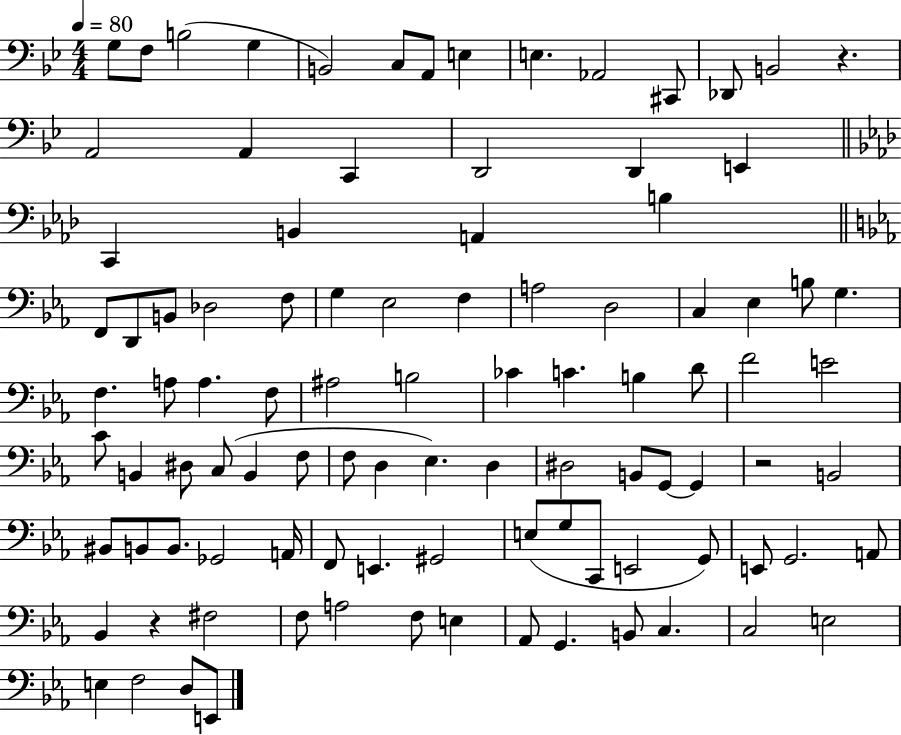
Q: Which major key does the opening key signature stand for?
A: Bb major